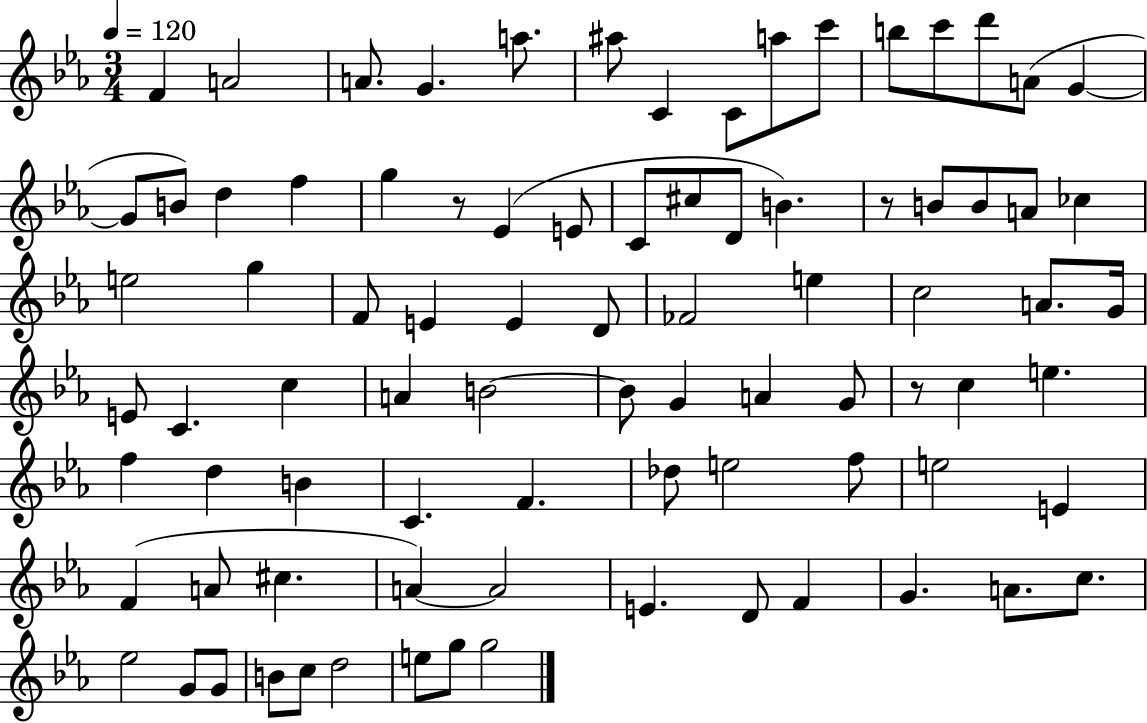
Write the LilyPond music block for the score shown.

{
  \clef treble
  \numericTimeSignature
  \time 3/4
  \key ees \major
  \tempo 4 = 120
  f'4 a'2 | a'8. g'4. a''8. | ais''8 c'4 c'8 a''8 c'''8 | b''8 c'''8 d'''8 a'8( g'4~ | \break g'8 b'8) d''4 f''4 | g''4 r8 ees'4( e'8 | c'8 cis''8 d'8 b'4.) | r8 b'8 b'8 a'8 ces''4 | \break e''2 g''4 | f'8 e'4 e'4 d'8 | fes'2 e''4 | c''2 a'8. g'16 | \break e'8 c'4. c''4 | a'4 b'2~ | b'8 g'4 a'4 g'8 | r8 c''4 e''4. | \break f''4 d''4 b'4 | c'4. f'4. | des''8 e''2 f''8 | e''2 e'4 | \break f'4( a'8 cis''4. | a'4~) a'2 | e'4. d'8 f'4 | g'4. a'8. c''8. | \break ees''2 g'8 g'8 | b'8 c''8 d''2 | e''8 g''8 g''2 | \bar "|."
}